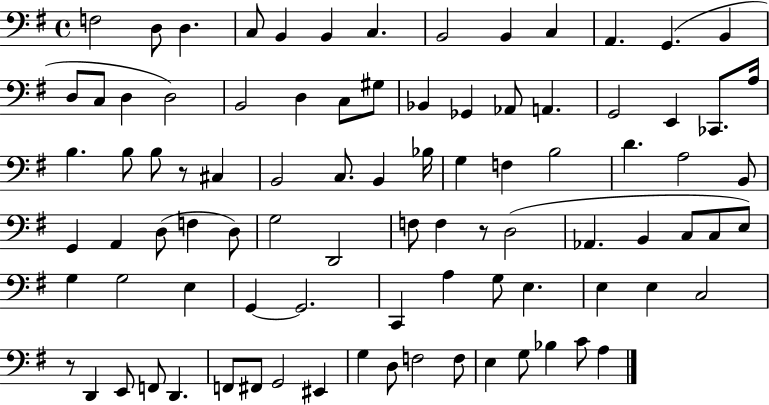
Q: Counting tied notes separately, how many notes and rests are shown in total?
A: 90